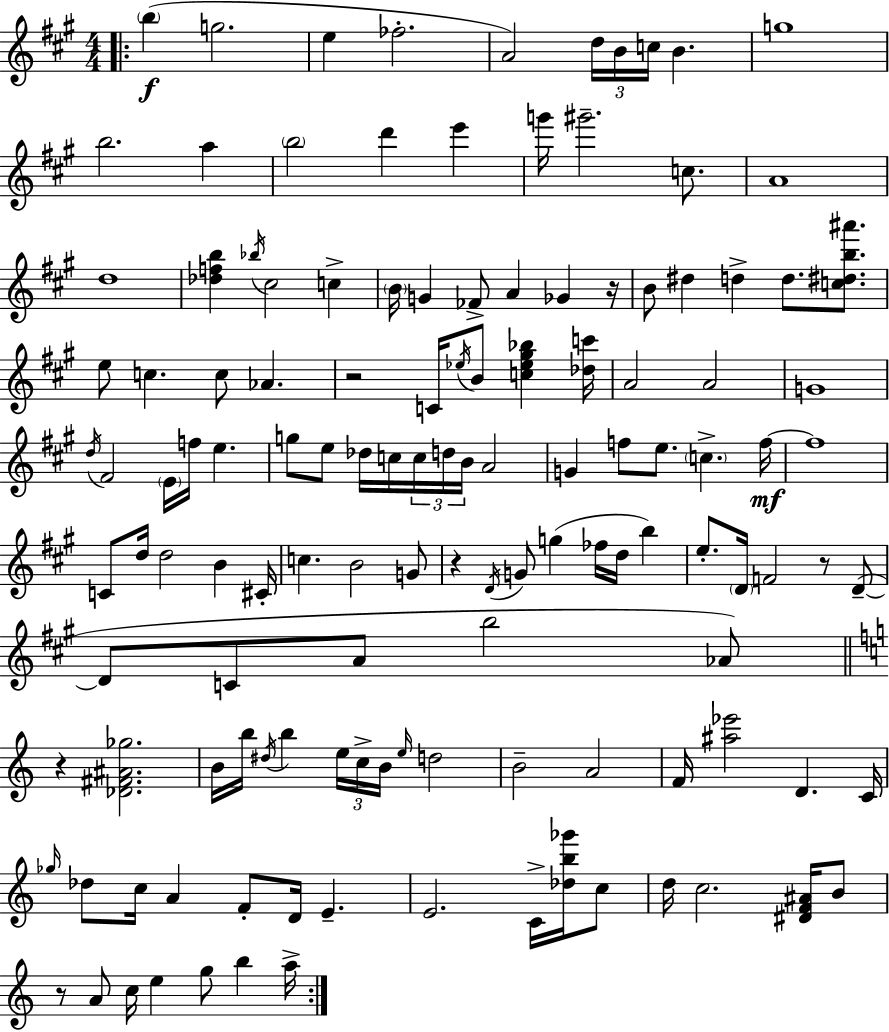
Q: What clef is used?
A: treble